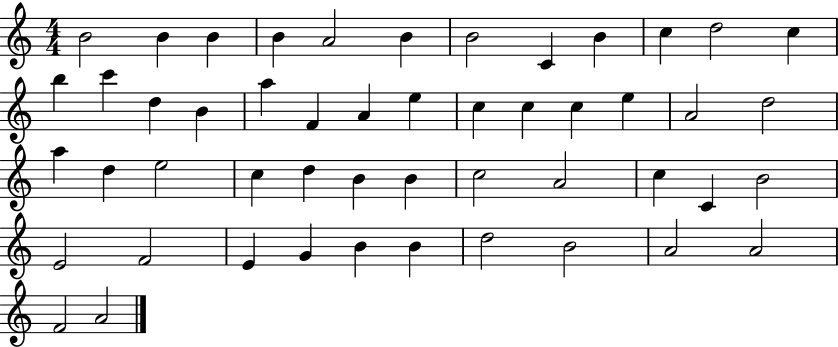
B4/h B4/q B4/q B4/q A4/h B4/q B4/h C4/q B4/q C5/q D5/h C5/q B5/q C6/q D5/q B4/q A5/q F4/q A4/q E5/q C5/q C5/q C5/q E5/q A4/h D5/h A5/q D5/q E5/h C5/q D5/q B4/q B4/q C5/h A4/h C5/q C4/q B4/h E4/h F4/h E4/q G4/q B4/q B4/q D5/h B4/h A4/h A4/h F4/h A4/h